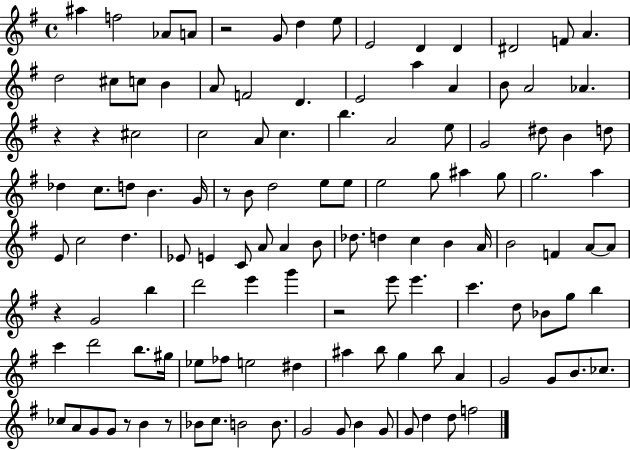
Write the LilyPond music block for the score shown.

{
  \clef treble
  \time 4/4
  \defaultTimeSignature
  \key g \major
  ais''4 f''2 aes'8 a'8 | r2 g'8 d''4 e''8 | e'2 d'4 d'4 | dis'2 f'8 a'4. | \break d''2 cis''8 c''8 b'4 | a'8 f'2 d'4. | e'2 a''4 a'4 | b'8 a'2 aes'4. | \break r4 r4 cis''2 | c''2 a'8 c''4. | b''4. a'2 e''8 | g'2 dis''8 b'4 d''8 | \break des''4 c''8. d''8 b'4. g'16 | r8 b'8 d''2 e''8 e''8 | e''2 g''8 ais''4 g''8 | g''2. a''4 | \break e'8 c''2 d''4. | ees'8 e'4 c'8 a'8 a'4 b'8 | des''8. d''4 c''4 b'4 a'16 | b'2 f'4 a'8~ a'8 | \break r4 g'2 b''4 | d'''2 e'''4 g'''4 | r2 e'''8 e'''4. | c'''4. d''8 bes'8 g''8 b''4 | \break c'''4 d'''2 b''8. gis''16 | ees''8 fes''8 e''2 dis''4 | ais''4 b''8 g''4 b''8 a'4 | g'2 g'8 b'8. ces''8. | \break ces''8 a'8 g'8 g'8 r8 b'4 r8 | bes'8 c''8. b'2 b'8. | g'2 g'8 b'4 g'8 | g'8 d''4 d''8 f''2 | \break \bar "|."
}